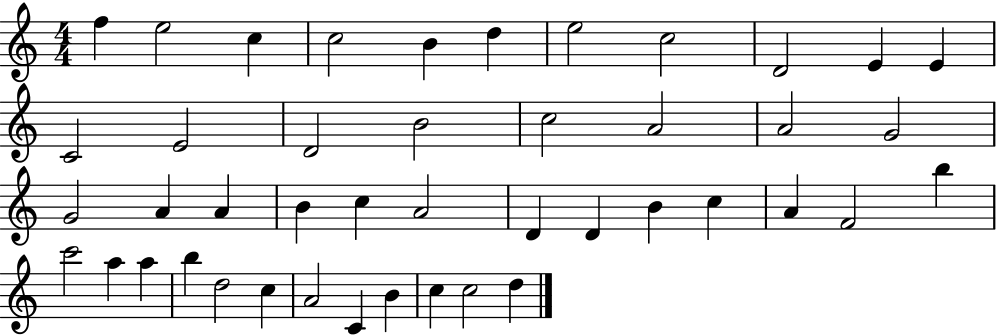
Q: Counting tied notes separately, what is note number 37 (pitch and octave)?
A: D5